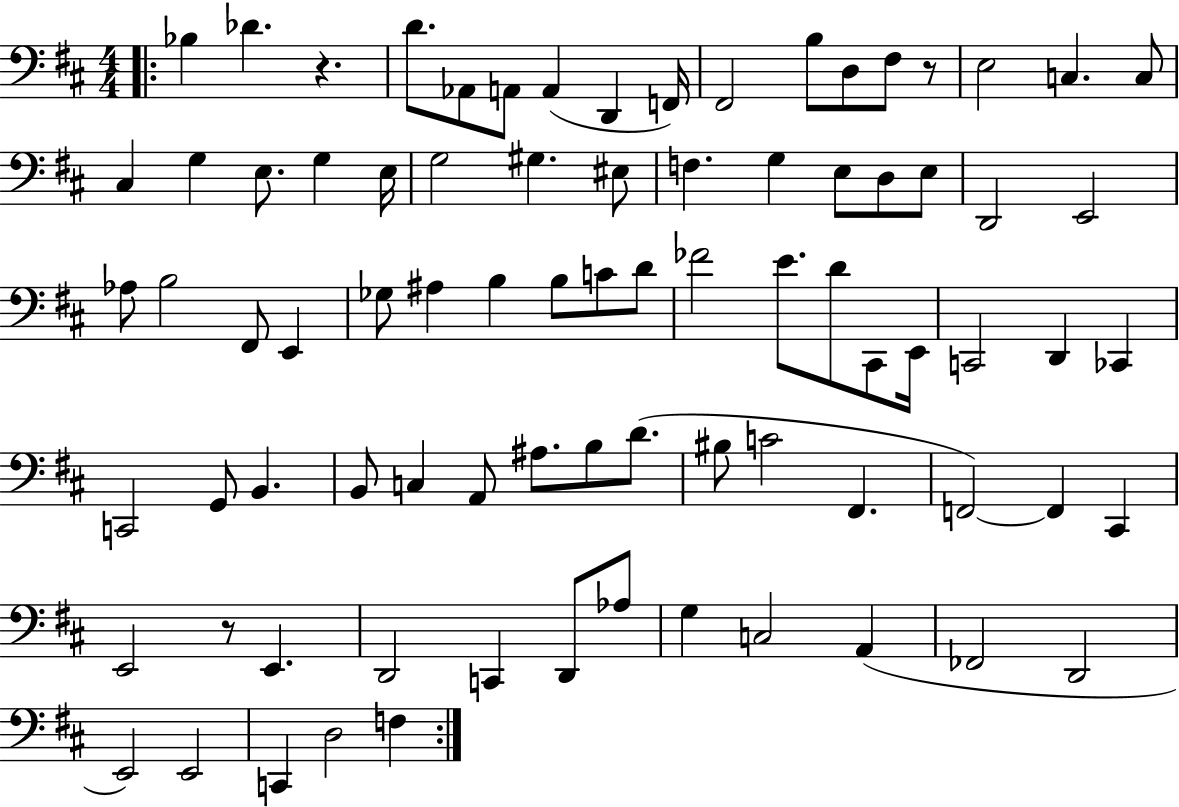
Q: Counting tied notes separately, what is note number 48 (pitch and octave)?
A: Cb2